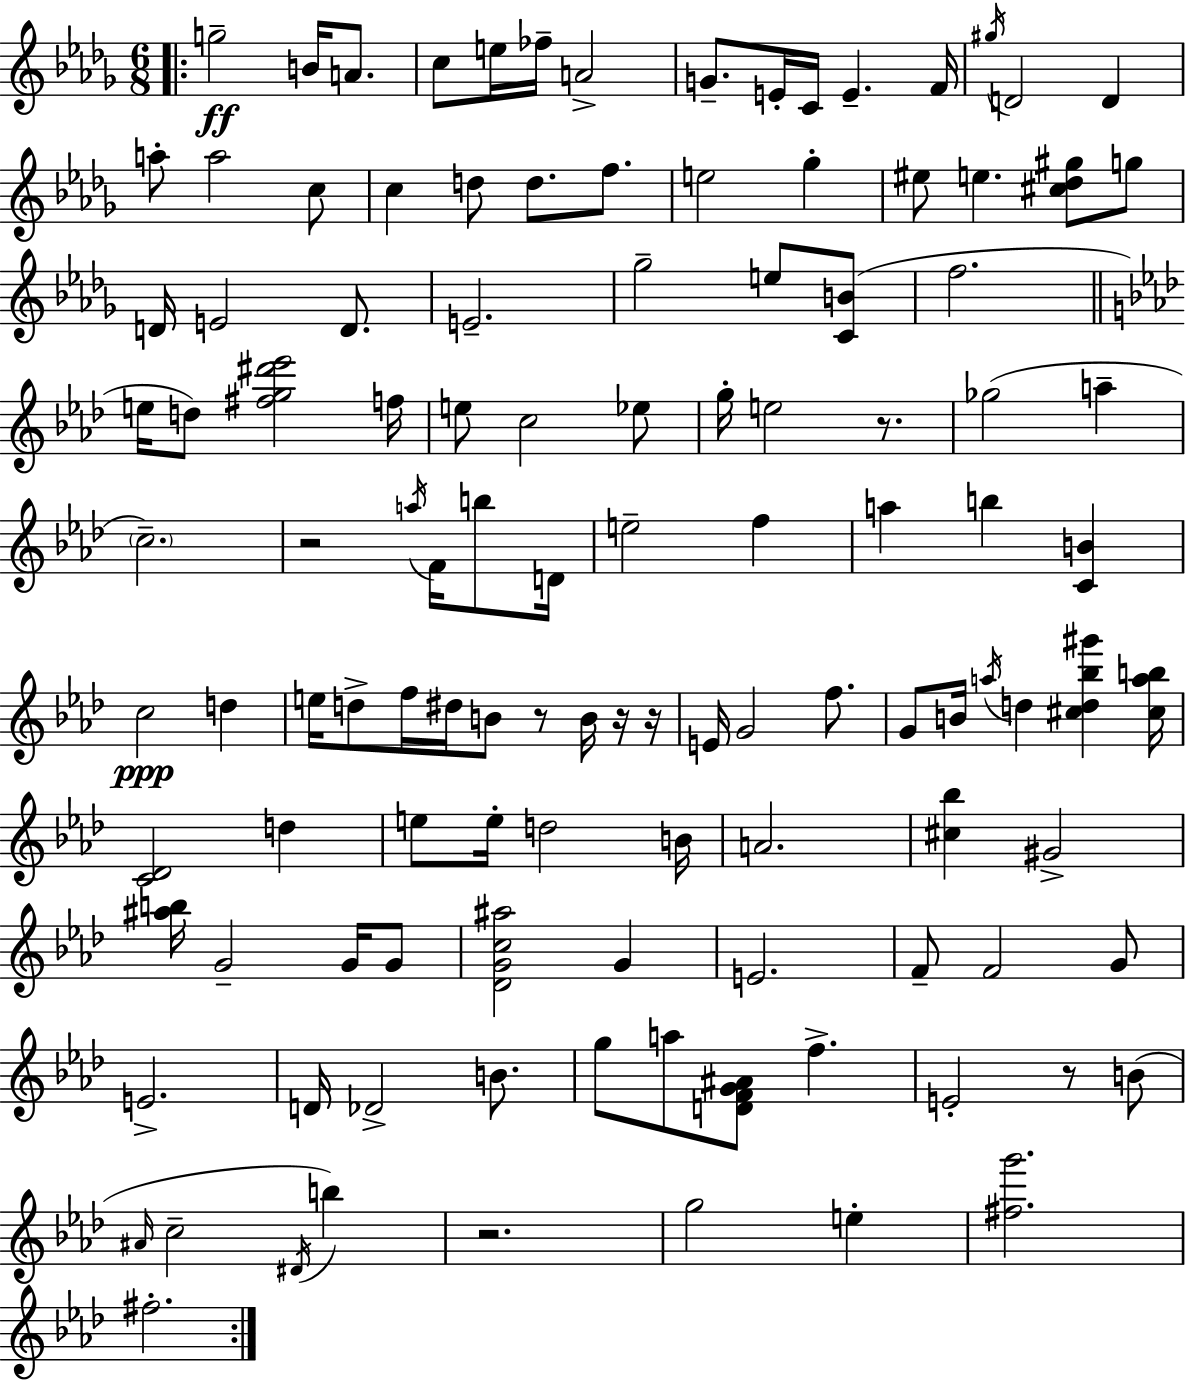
G5/h B4/s A4/e. C5/e E5/s Fb5/s A4/h G4/e. E4/s C4/s E4/q. F4/s {G#5/s} D4/h D4/q A5/e A5/h C5/e C5/q D5/e D5/e. F5/e. E5/h Gb5/q E#5/e E5/q. [C#5,Db5,G#5]/e G5/e D4/s E4/h D4/e. E4/h. Gb5/h E5/e [C4,B4]/e F5/h. E5/s D5/e [F#5,G5,D#6,Eb6]/h F5/s E5/e C5/h Eb5/e G5/s E5/h R/e. Gb5/h A5/q C5/h. R/h {A5/s} F4/s B5/e D4/s E5/h F5/q A5/q B5/q [C4,B4]/q C5/h D5/q E5/s D5/e F5/s D#5/s B4/e R/e B4/s R/s R/s E4/s G4/h F5/e. G4/e B4/s {A5/s} D5/q [C#5,D5,Bb5,G#6]/q [C#5,A5,B5]/s [C4,Db4]/h D5/q E5/e E5/s D5/h B4/s A4/h. [C#5,Bb5]/q G#4/h [A#5,B5]/s G4/h G4/s G4/e [Db4,G4,C5,A#5]/h G4/q E4/h. F4/e F4/h G4/e E4/h. D4/s Db4/h B4/e. G5/e A5/e [D4,F4,G4,A#4]/e F5/q. E4/h R/e B4/e {A#4/s} C5/h {D#4/s} B5/q R/h. G5/h E5/q [F#5,G6]/h. F#5/h.